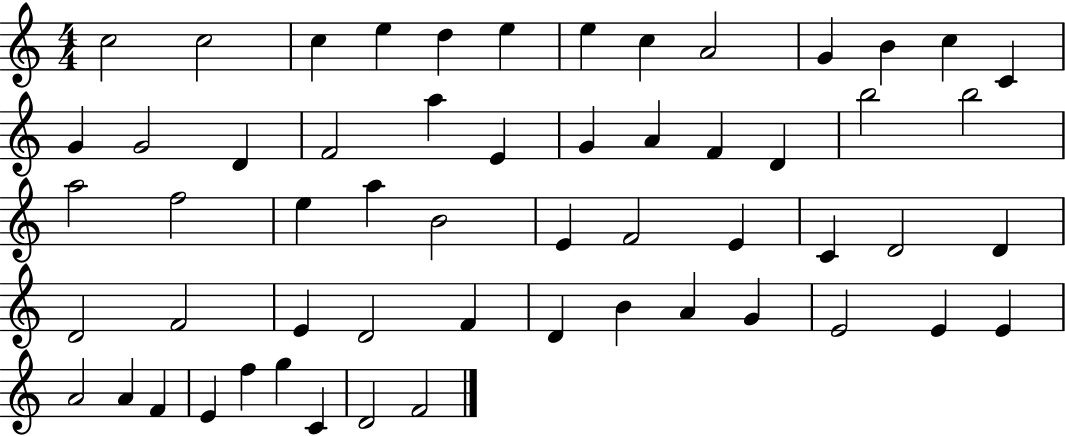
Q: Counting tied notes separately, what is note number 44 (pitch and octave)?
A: A4